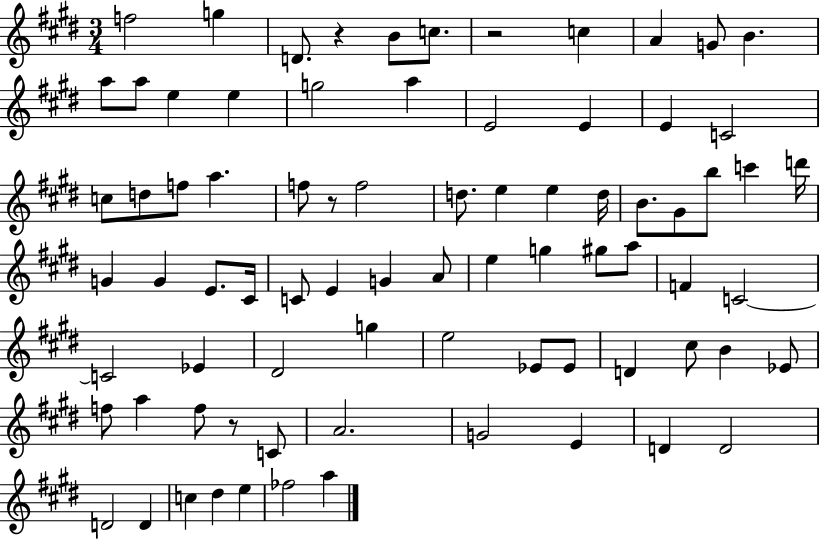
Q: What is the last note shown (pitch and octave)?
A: A5